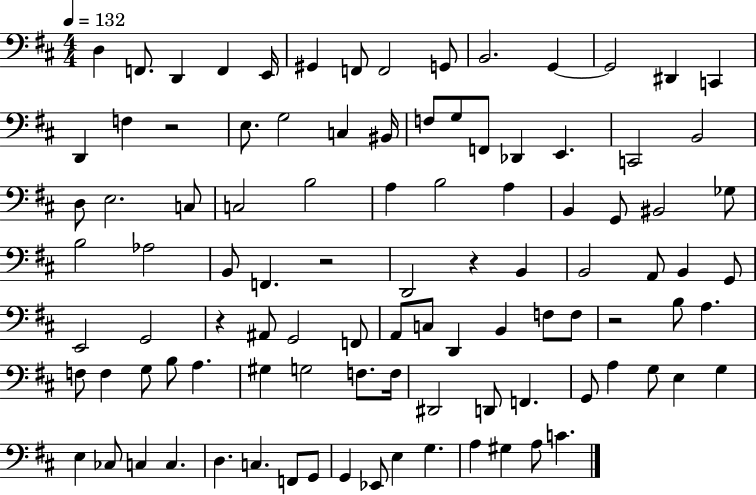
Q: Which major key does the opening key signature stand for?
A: D major